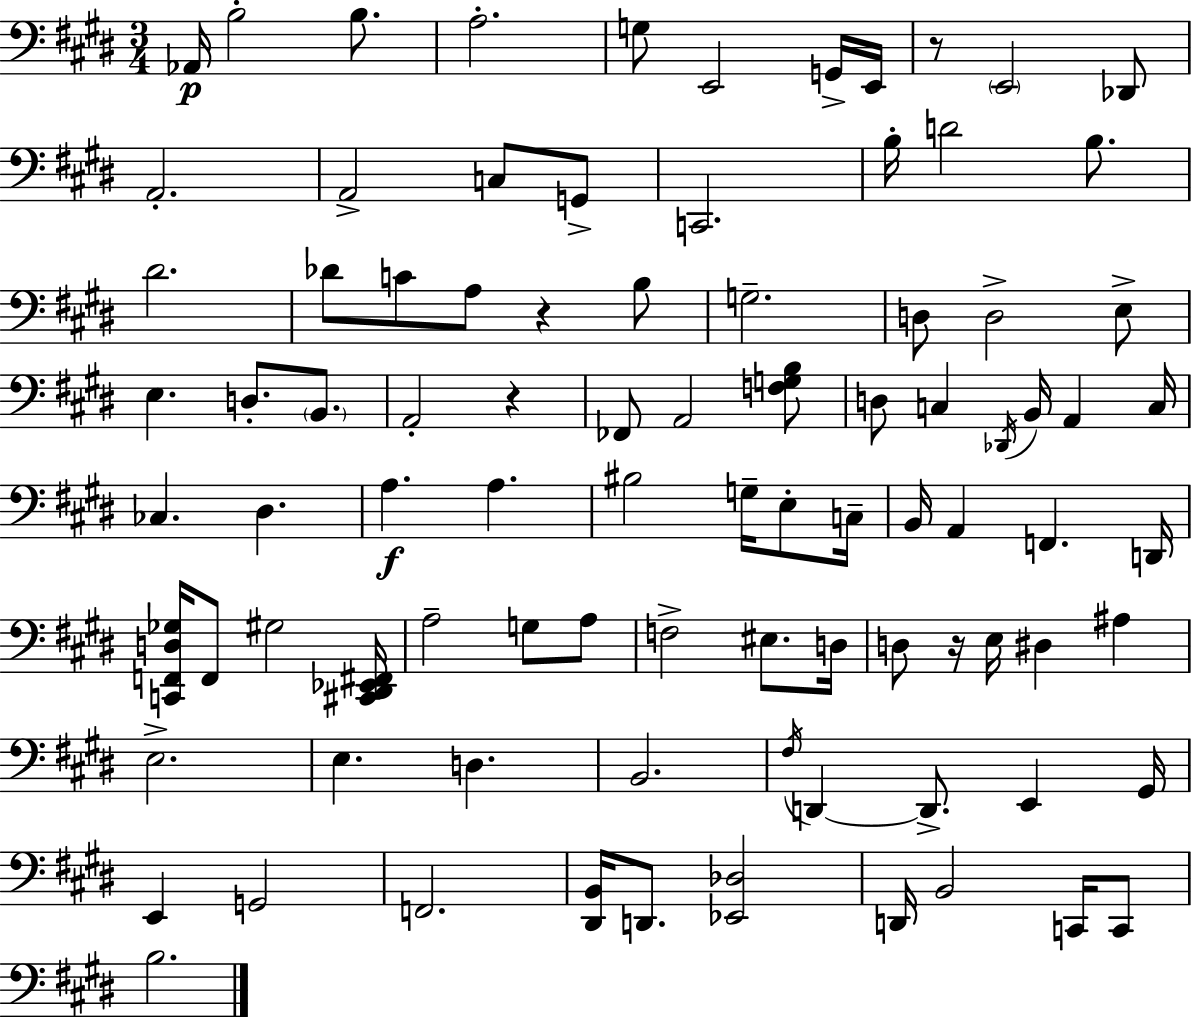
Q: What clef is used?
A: bass